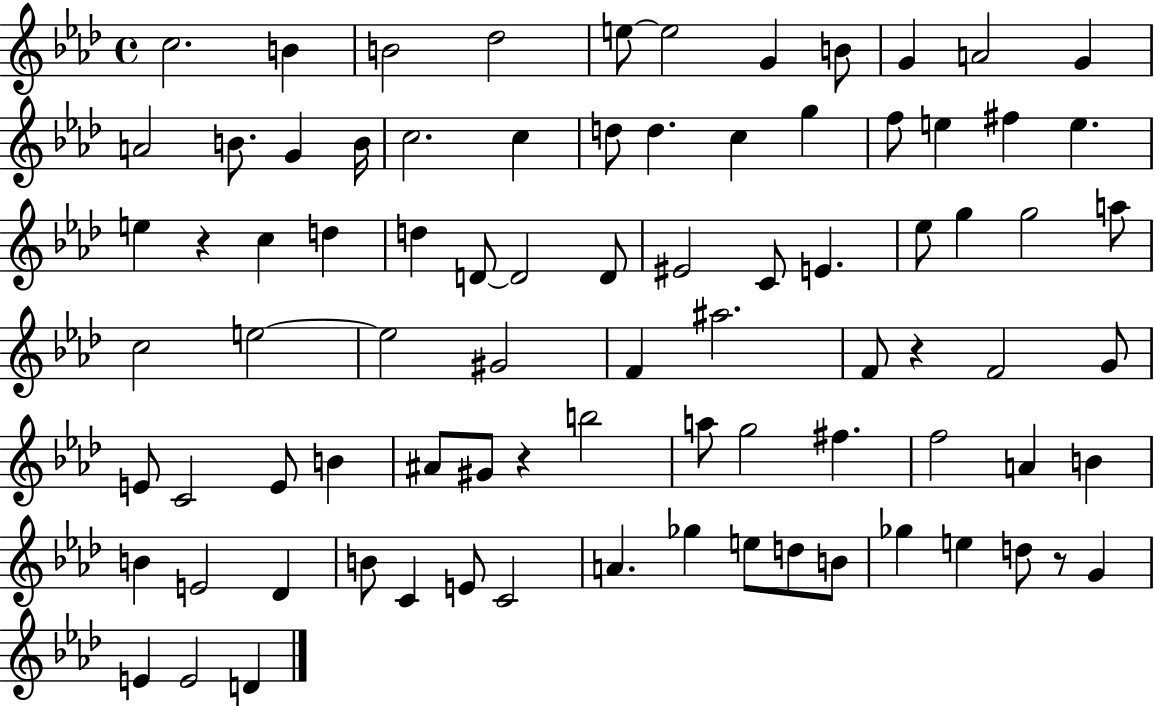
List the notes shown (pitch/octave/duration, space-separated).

C5/h. B4/q B4/h Db5/h E5/e E5/h G4/q B4/e G4/q A4/h G4/q A4/h B4/e. G4/q B4/s C5/h. C5/q D5/e D5/q. C5/q G5/q F5/e E5/q F#5/q E5/q. E5/q R/q C5/q D5/q D5/q D4/e D4/h D4/e E#4/h C4/e E4/q. Eb5/e G5/q G5/h A5/e C5/h E5/h E5/h G#4/h F4/q A#5/h. F4/e R/q F4/h G4/e E4/e C4/h E4/e B4/q A#4/e G#4/e R/q B5/h A5/e G5/h F#5/q. F5/h A4/q B4/q B4/q E4/h Db4/q B4/e C4/q E4/e C4/h A4/q. Gb5/q E5/e D5/e B4/e Gb5/q E5/q D5/e R/e G4/q E4/q E4/h D4/q